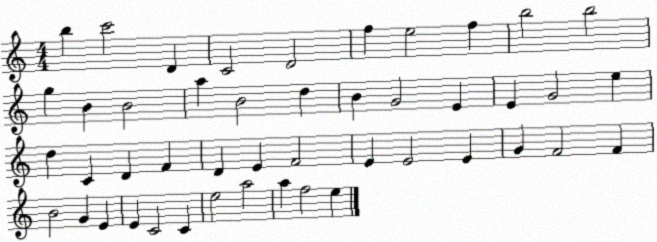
X:1
T:
M:4/4
L:1/8
K:C
b2 c'4 D2 | C4 D4 | f2 e4 f2 | b4 b4 |
g2 B2 B4 | a2 B4 d2 | B2 G4 E2 | E2 G4 e2 |
d2 C2 D2 F2 | D2 E2 F4 | E2 E4 E2 | G2 F4 F2 |
B4 G2 E2 | E2 C4 C2 | e4 a4 | a2 f4 e2 |]